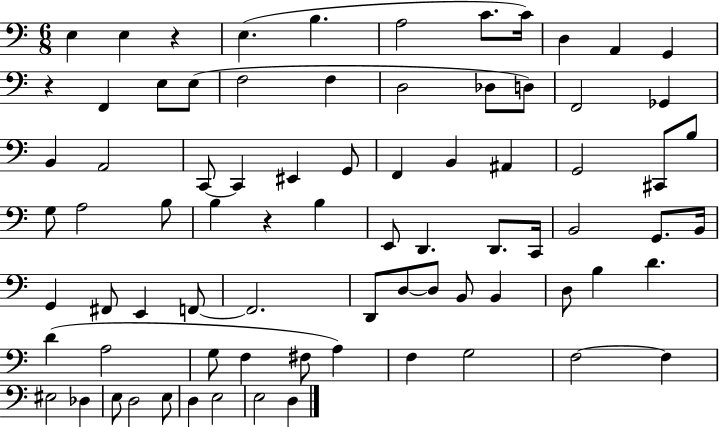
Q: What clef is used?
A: bass